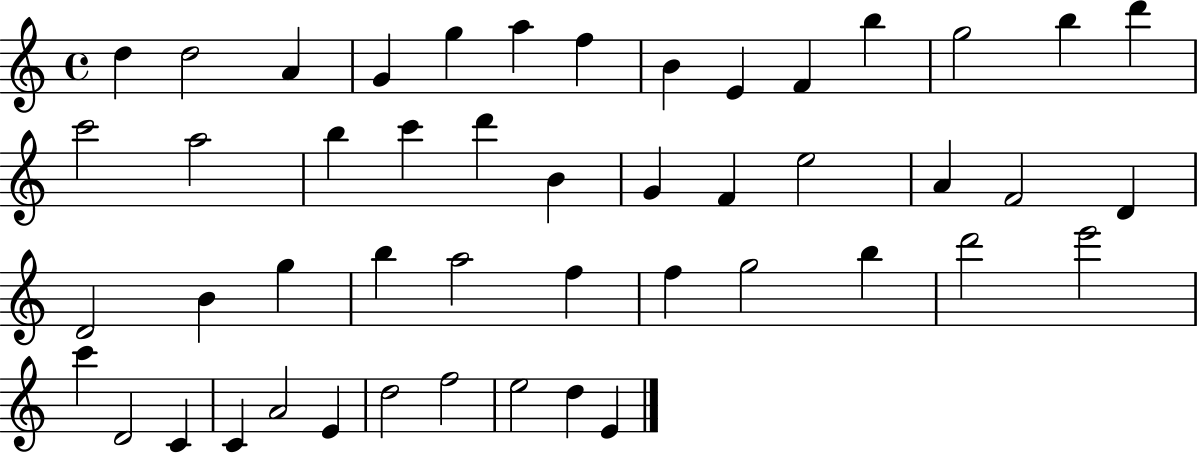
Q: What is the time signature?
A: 4/4